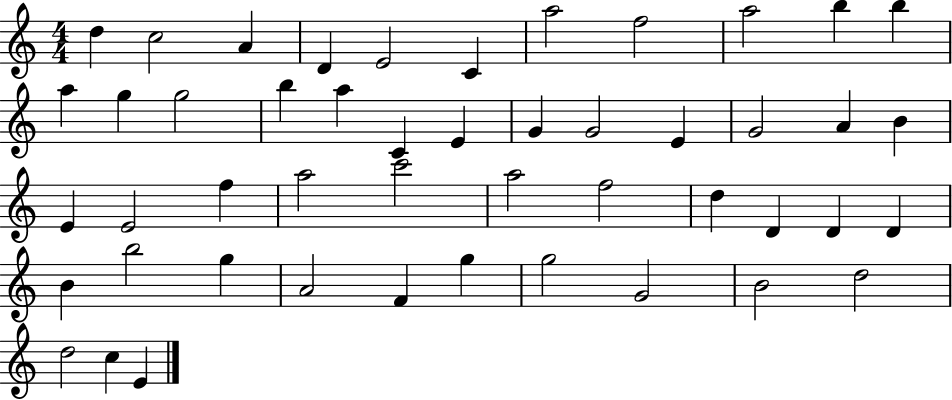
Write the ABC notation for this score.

X:1
T:
M:4/4
L:1/8
K:C
d2 c4 A2 | D2 E4 C2 | a4 f4 | a4 b2 b2 |
a2 g2 g4 | b2 a2 C2 E2 | G2 G4 E2 | G4 A2 B2 |
E2 E4 f2 | a4 c'4 | a4 f4 | d2 D2 D2 D2 |
B2 b4 g2 | A4 F2 g2 | g4 G4 | B4 d4 |
d4 c2 E2 |]